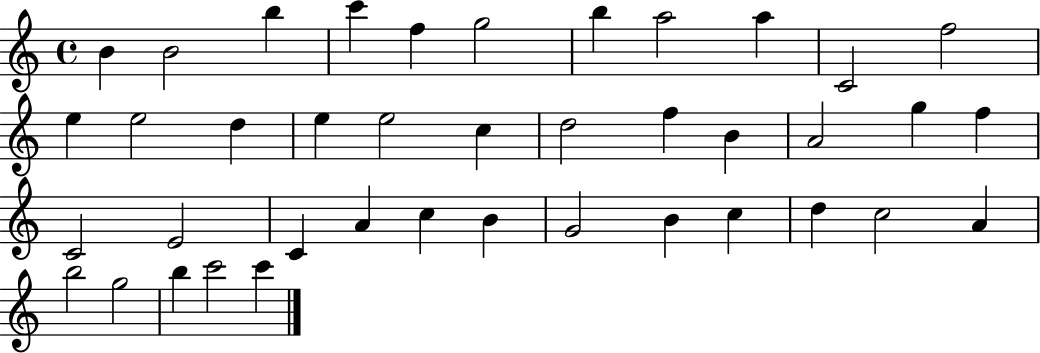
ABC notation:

X:1
T:
M:C
L:1/8
K:C
B2 B4 b2 | c'2 f2 g4 | b2 a4 a2 | C4 f4 |
e2 e4 d2 | e2 e4 c2 | d4 f2 B2 | A4 g2 f2 |
C4 E4 | C2 A2 c2 B2 | G4 B2 c2 | d2 c4 A2 |
b4 g4 | b2 c'4 c'2 |]